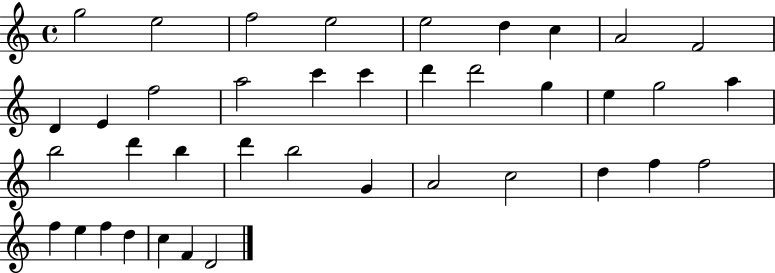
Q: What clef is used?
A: treble